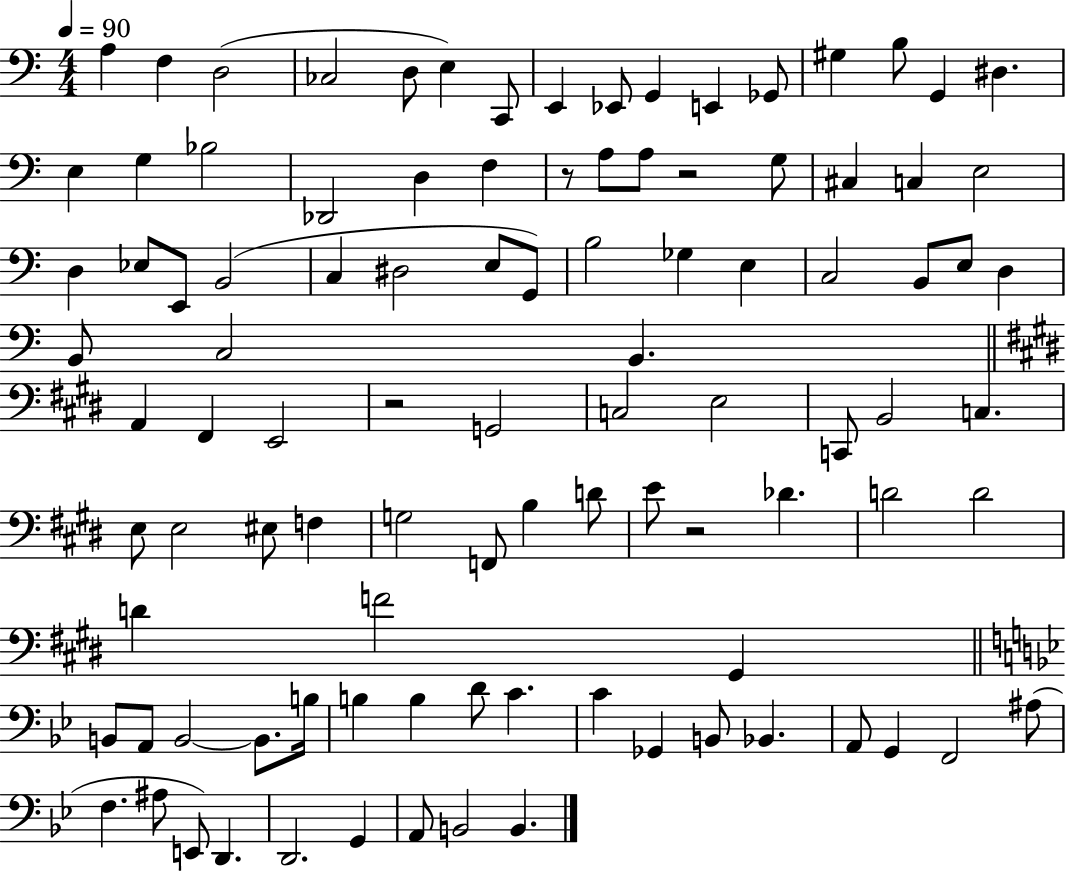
{
  \clef bass
  \numericTimeSignature
  \time 4/4
  \key c \major
  \tempo 4 = 90
  a4 f4 d2( | ces2 d8 e4) c,8 | e,4 ees,8 g,4 e,4 ges,8 | gis4 b8 g,4 dis4. | \break e4 g4 bes2 | des,2 d4 f4 | r8 a8 a8 r2 g8 | cis4 c4 e2 | \break d4 ees8 e,8 b,2( | c4 dis2 e8 g,8) | b2 ges4 e4 | c2 b,8 e8 d4 | \break b,8 c2 b,4. | \bar "||" \break \key e \major a,4 fis,4 e,2 | r2 g,2 | c2 e2 | c,8 b,2 c4. | \break e8 e2 eis8 f4 | g2 f,8 b4 d'8 | e'8 r2 des'4. | d'2 d'2 | \break d'4 f'2 gis,4 | \bar "||" \break \key bes \major b,8 a,8 b,2~ b,8. b16 | b4 b4 d'8 c'4. | c'4 ges,4 b,8 bes,4. | a,8 g,4 f,2 ais8( | \break f4. ais8 e,8) d,4. | d,2. g,4 | a,8 b,2 b,4. | \bar "|."
}